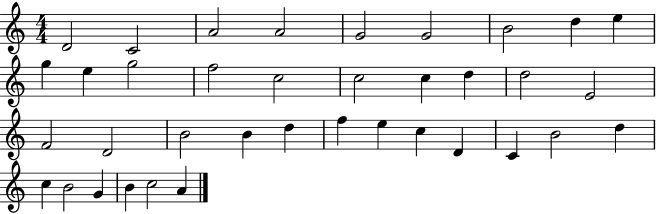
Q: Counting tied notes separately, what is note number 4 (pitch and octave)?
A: A4